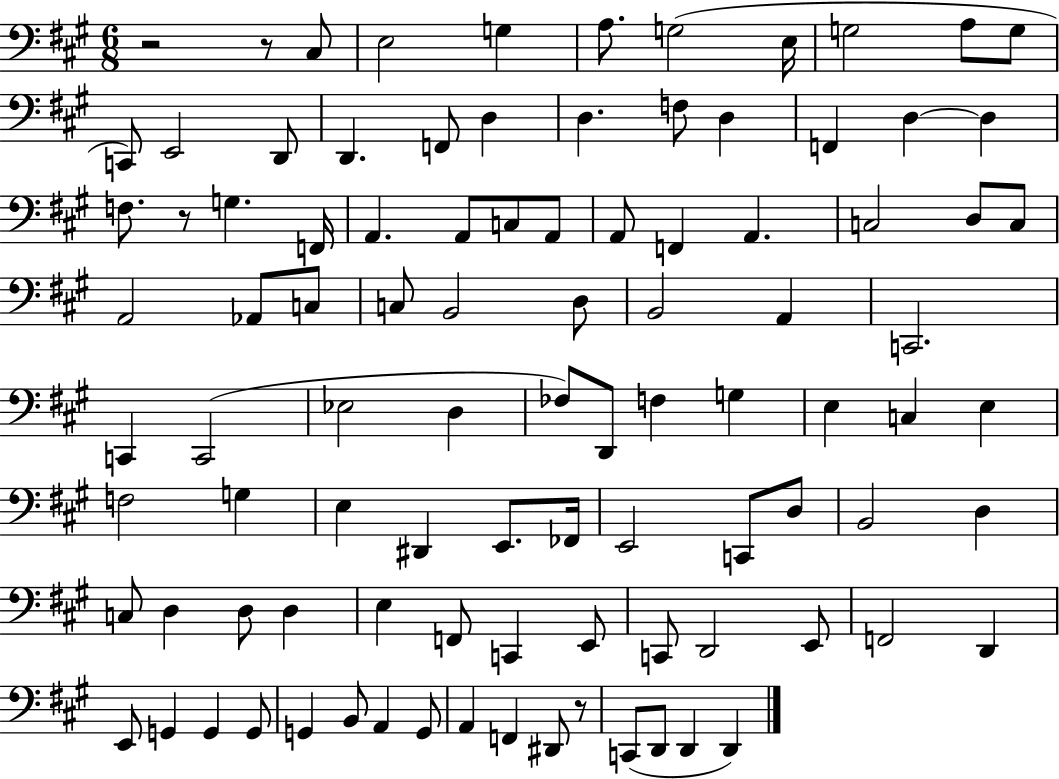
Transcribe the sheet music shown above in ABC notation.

X:1
T:
M:6/8
L:1/8
K:A clef=bass
z4 z C, | E,4 =G,2 | A,3/2 (=G,4 E,/2 | =G,4 A, =G, |
=C,,) E,,4 D,, | D,,3 =F,, D,2 | D,3 =F, D,2 | =F,,2 D,2- D,2 |
=F,3/2 z =G,3 =F,,/2 | A,,3 A,, =C, A,, | A,, =F,,2 A,,3 | =C,4 D, =C, |
A,,4 _A,, =C, | =C, B,,4 D, | B,,4 A,,2 | =C,,6 |
=C,,2 (=C,,4 | _E,4 D,2 | _F,) D,, =F,2 =G,2 | E,2 =C,2 E,2 |
=F,4 =G,2 | E,2 ^D,,2 E,,3/2 _F,,/2 | E,,4 =C,, D, | B,,4 D,2 |
=C, D,2 D, D,2 | E,2 =F,, =C,,2 E,, | =C,, D,,4 E,, | =F,,4 D,,2 |
E,, =G,,2 =G,,2 =G,, | =G,,2 B,, A,,2 =G,, | A,,2 =F,,2 ^D,, z | (=C,, D,, D,,2 D,,2) |]